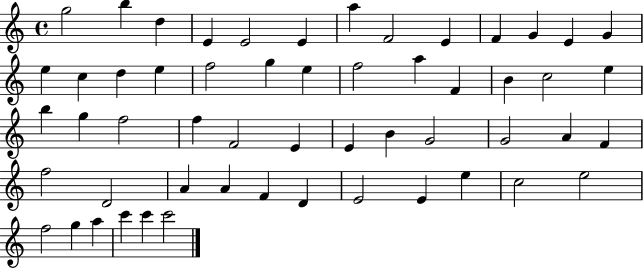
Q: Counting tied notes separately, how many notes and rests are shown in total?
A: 55